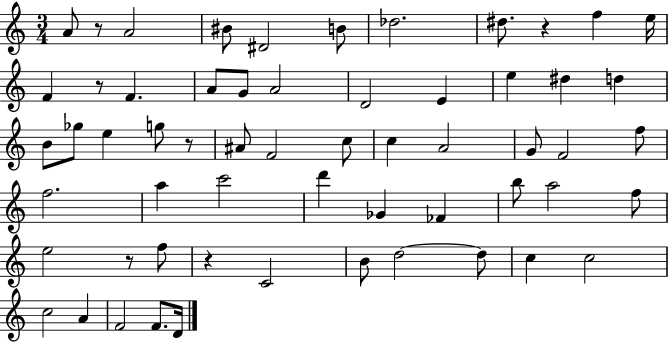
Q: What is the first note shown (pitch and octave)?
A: A4